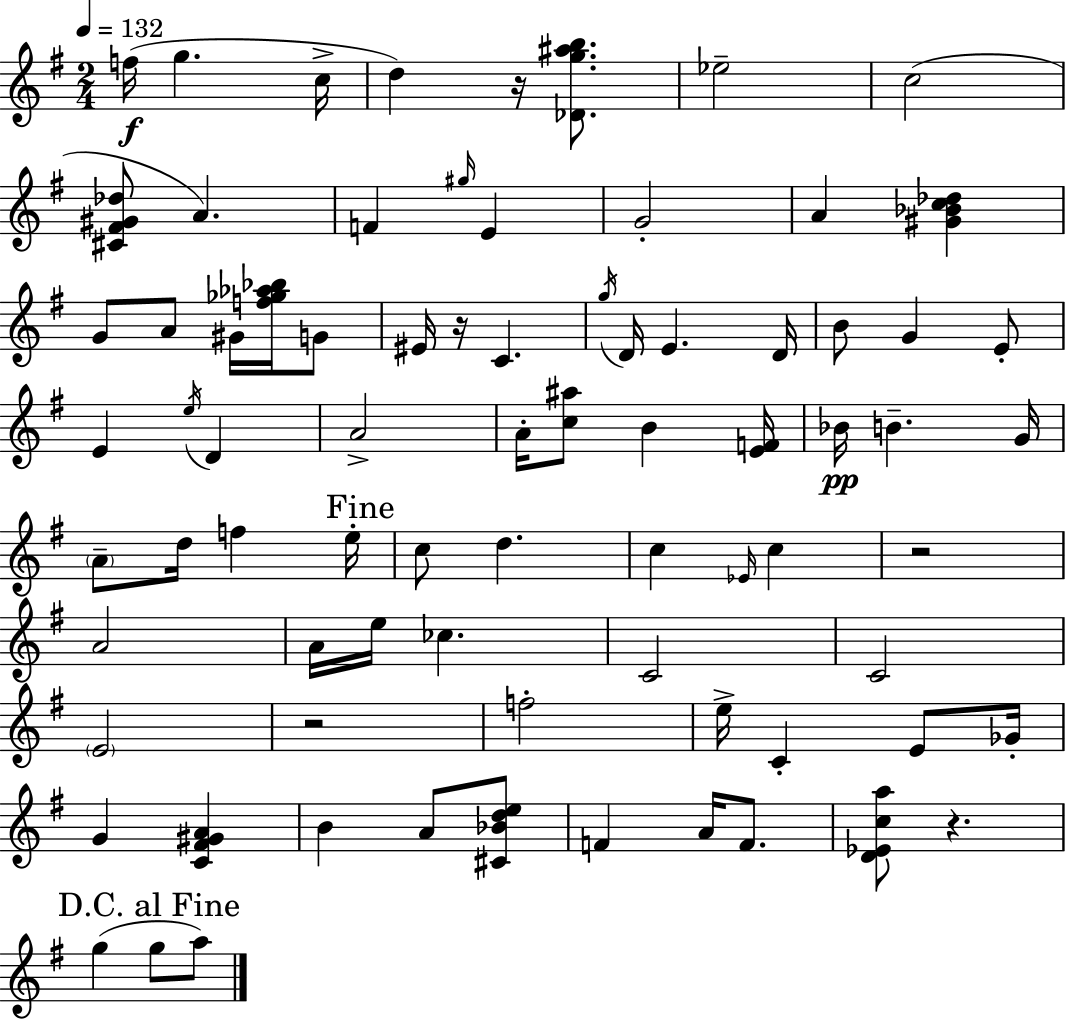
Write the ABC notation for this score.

X:1
T:
M:2/4
L:1/8
Q:1/4=132
K:G
(!f!=f/2 g3 !accent!c/2 | d2) z/2 [_Dg^ab]3/2 | !tenuto!_e4 | (c4 |
[^CF^G_d] A3) | =F2 {^g/2} E2 | .G4 | A2 [^G_Bc_d]2 |
G A ^G/2 [=f_g_a_b]/2 =G | ^E/2 z/2 C3 | {/g/2} D/2 E3 D/2 | B G2 .E |
E2 {/e/2} D2 | !accent!A4 | .A/2 [c^a] B2 [E=F]/2 | !pp!_B/2 !tenuto!=B3 G/2 |
!tenuto!A d/2 =f2 .e/2 "^Fine"| c d3 | c2 {_E/2} c2 | z4 |
A4 | A/2 e/2 _c3 | C4 | C4 |
E4 | z4 | .=f4 | !accent!e/2 .C2 E ._G/2 |
G2 [CF^GA]2 | B2 A [^C_Bde] | =F2 A/2 =F3/2 | [D_Eca] z3 |
(g2 g a) "^D.C. al Fine"|]